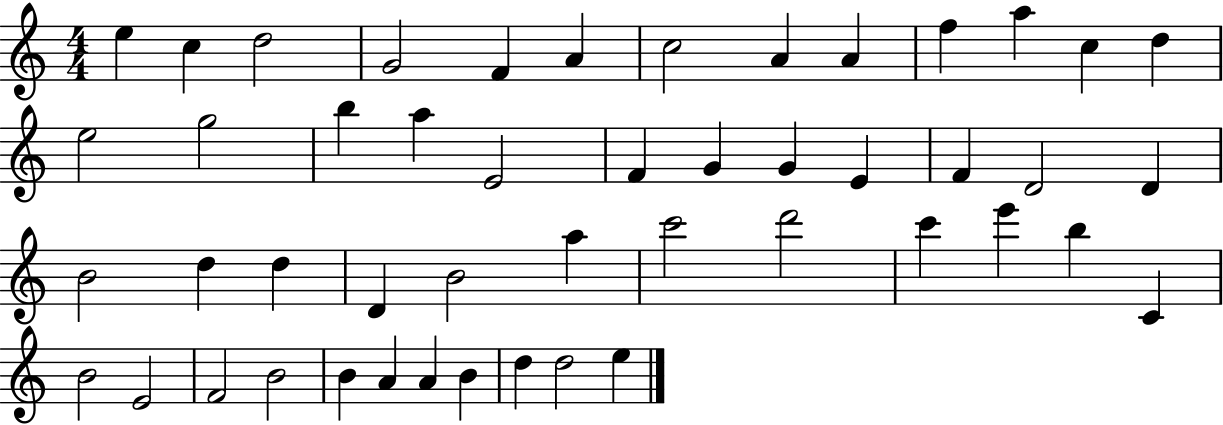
E5/q C5/q D5/h G4/h F4/q A4/q C5/h A4/q A4/q F5/q A5/q C5/q D5/q E5/h G5/h B5/q A5/q E4/h F4/q G4/q G4/q E4/q F4/q D4/h D4/q B4/h D5/q D5/q D4/q B4/h A5/q C6/h D6/h C6/q E6/q B5/q C4/q B4/h E4/h F4/h B4/h B4/q A4/q A4/q B4/q D5/q D5/h E5/q